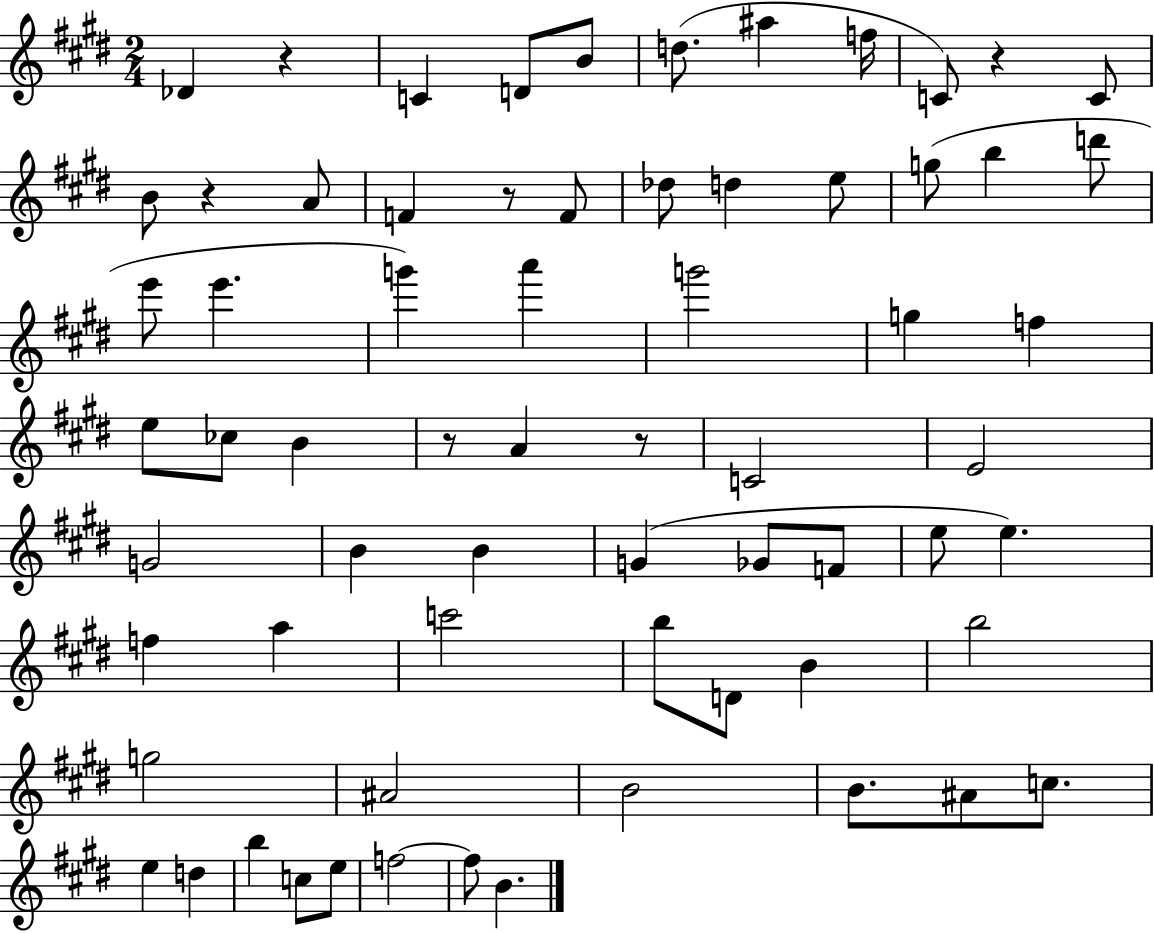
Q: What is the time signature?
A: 2/4